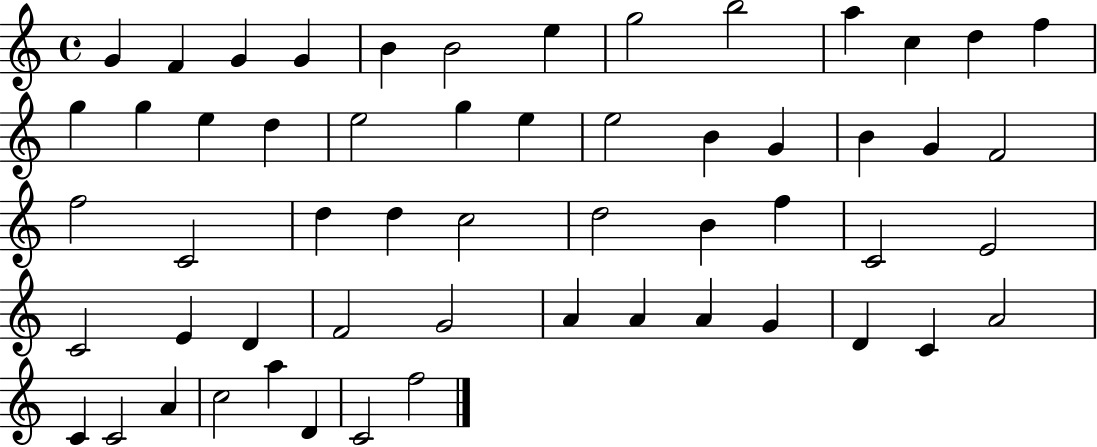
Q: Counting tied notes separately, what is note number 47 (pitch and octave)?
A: C4